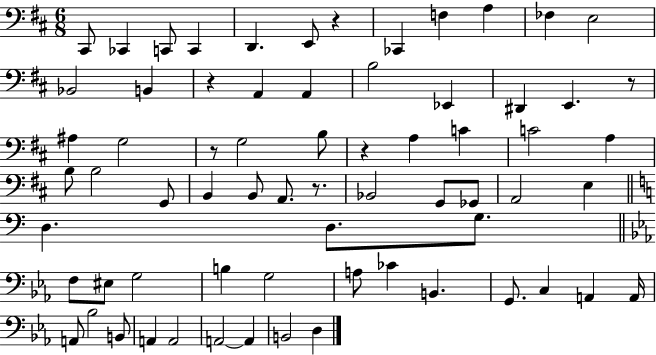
X:1
T:
M:6/8
L:1/8
K:D clef=bass
C,, _C,,2 =C,, =C,,2 | D,,3 E,, z2 | _C,,2 =F,2 A,2 | _F,2 E,4 |
_B,,4 =B,,2 | z2 A,,2 A,,2 | B,4 _E,,2 | ^D,,2 E,,3 z |
^A,2 G,4 | z G,4 B, | z2 A,2 =C2 | =C4 A,2 |
B, B,4 G,, | B,,2 B,, A,,3/2 z3/2 | _B,,4 G,, _G,, | A,,4 E,2 ||
K:C clef=bass
D,3 D,3/2 G,3/2 ||
K:Eb clef=bass
F, ^E, G,4 | =B,2 G,4 | =A, _C2 =B,,3 | G,,3/2 C,2 =A,,2 =A,,/2 |
=A,, B,4 =B,, | =A,,2 =A,,4 | =A,,4- =A,,2 | =B,,4 D,2 |]